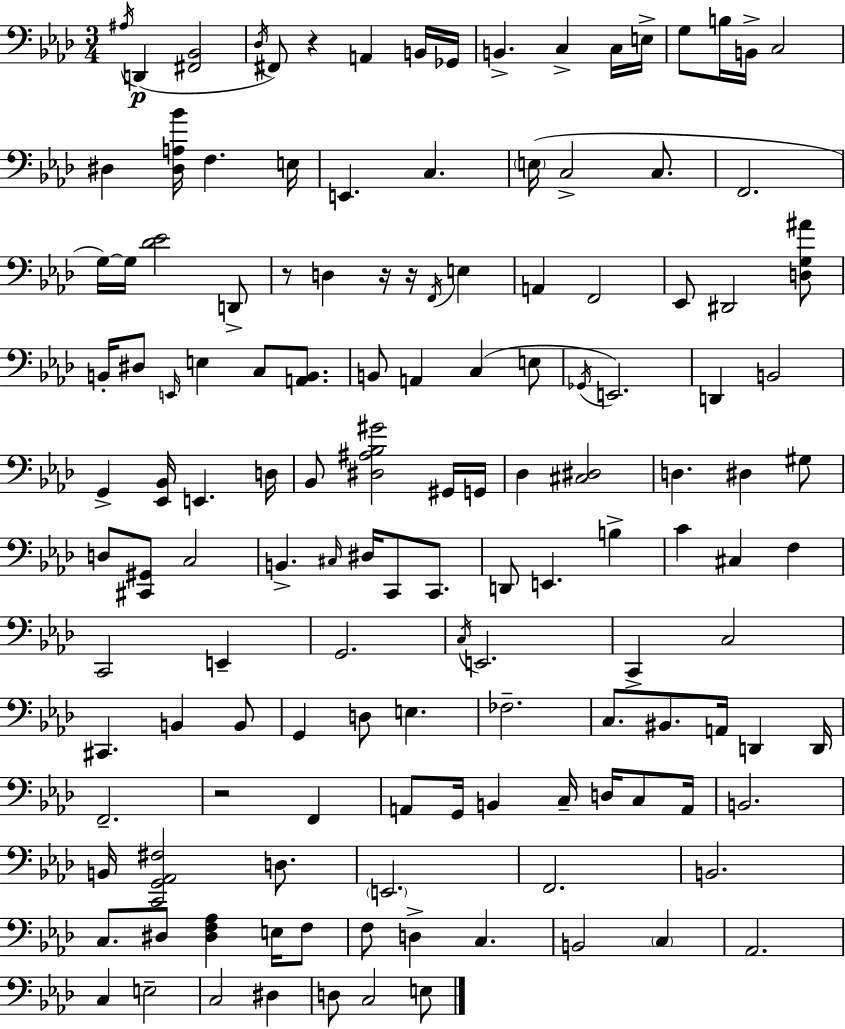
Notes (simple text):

{A#3/s} D2/q [F#2,Bb2]/h {Db3/s} F#2/e R/q A2/q B2/s Gb2/s B2/q. C3/q C3/s E3/s G3/e B3/s B2/s C3/h D#3/q [D#3,A3,Bb4]/s F3/q. E3/s E2/q. C3/q. E3/s C3/h C3/e. F2/h. G3/s G3/s [Db4,Eb4]/h D2/e R/e D3/q R/s R/s {F2/s} E3/q A2/q F2/h Eb2/e D#2/h [D3,G3,A#4]/e B2/s D#3/e {E2/s} E3/q C3/e [A2,B2]/e. B2/e A2/q C3/q E3/e {Gb2/s} E2/h. D2/q B2/h G2/q [Eb2,Bb2]/s E2/q. D3/s Bb2/e [D#3,A#3,Bb3,G#4]/h G#2/s G2/s Db3/q [C#3,D#3]/h D3/q. D#3/q G#3/e D3/e [C#2,G#2]/e C3/h B2/q. {C#3/s} D#3/s C2/e C2/e. D2/e E2/q. B3/q C4/q C#3/q F3/q C2/h E2/q G2/h. {C3/s} E2/h. C2/q C3/h C#2/q. B2/q B2/e G2/q D3/e E3/q. Fb3/h. C3/e. B#2/e. A2/s D2/q D2/s F2/h. R/h F2/q A2/e G2/s B2/q C3/s D3/s C3/e A2/s B2/h. B2/s [C2,G2,Ab2,F#3]/h D3/e. E2/h. F2/h. B2/h. C3/e. D#3/e [D#3,F3,Ab3]/q E3/s F3/e F3/e D3/q C3/q. B2/h C3/q Ab2/h. C3/q E3/h C3/h D#3/q D3/e C3/h E3/e